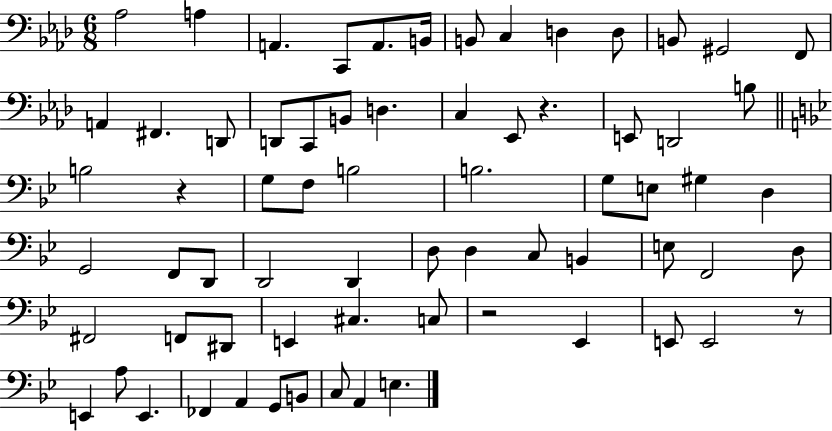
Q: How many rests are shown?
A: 4